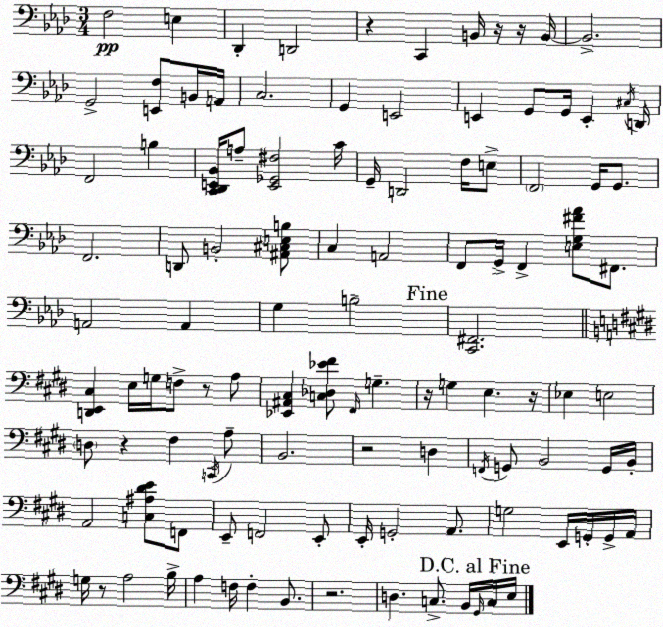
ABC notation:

X:1
T:
M:3/4
L:1/8
K:Fm clef=bass
!pp!F,4 =E,2 | .D,,2 =D,,4 | z2 C,,2 =B,,/2 z/2 z/2 =B,,/2- | !accent!=B,,6 |
!accent!G,,4 [=E,,F,] =B,,/2 =A,,/2 | C,6 | G,,2 =E,,4 | =E,,2 G,, G,,/2 .=E,,2 {/^C,/2} =D,,/2 |
F,,4 =B,2 | [C,,D,,=E,,B,,]/2 !tenuto!=A, [=E,,_G,,^F,]4 C/2 | !tenuto!G,,/2 =D,,4 F,/2 !accent!=E, | F,,4 G,,/2 G,,3/2 |
F,,6 | =D,, .=B,,4 [^A,,^C,=E,=B,] | C,2 =A,,4 | F,, !accent!G,,/2 !accent!F,,2 [=E,G,^FA] ^F,,3/2 |
=A,,4 =A,,2 | G,2 !tenuto!=B,4 "^Fine"| [C,,^F,,]6 ||
K:E clef=bass
[=D,,E,,C,]2 E,/2 =G,/2 !accent!=F, z A, | [_E,,^A,,C,]2 [=C,_D,_EF] {F,,/2} !tenuto!=G,3 | z/2 =G,2 E,3 z/2 | _E,2 =E,4 |
=D, z2 F,2 {/=C,,/2} !tenuto!A, | B,,6 | z4 =D,2 | {/=F,,/2} =G,, B,,4 =G,,/2 .B,,/2 |
A,,4 [=C,^A,DE] =F,, | !tenuto!E,, =F,,4 .E,, | .E,,/2 .=G,,4 A,,3/2 | =G,4 E,,/2 .=G,,/2 !accent!=G,,/2 A,,/2 |
=G,/2 z A,4 !accent!B,/2 | A,2 =F,/2 .=F,2 B,,3/2 | z6 | =D,3 !accent!=C,3/2 B,,/2 {G,,/2} =C,/2 E,/2 "^D.C. al Fine"|]